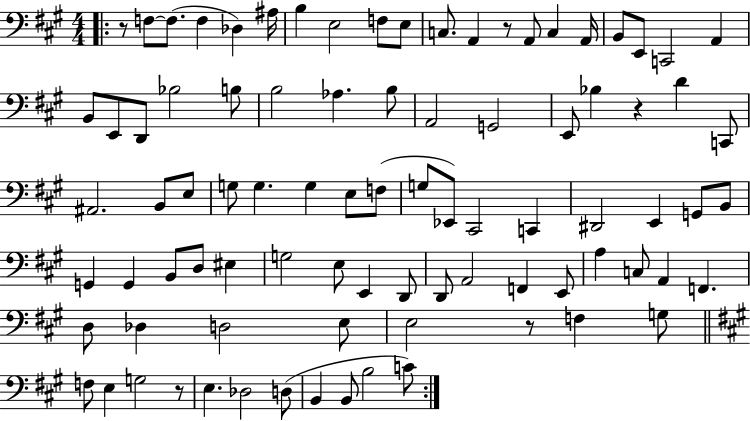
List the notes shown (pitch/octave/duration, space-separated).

R/e F3/e F3/e. F3/q Db3/q A#3/s B3/q E3/h F3/e E3/e C3/e. A2/q R/e A2/e C3/q A2/s B2/e E2/e C2/h A2/q B2/e E2/e D2/e Bb3/h B3/e B3/h Ab3/q. B3/e A2/h G2/h E2/e Bb3/q R/q D4/q C2/e A#2/h. B2/e E3/e G3/e G3/q. G3/q E3/e F3/e G3/e Eb2/e C#2/h C2/q D#2/h E2/q G2/e B2/e G2/q G2/q B2/e D3/e E#3/q G3/h E3/e E2/q D2/e D2/e A2/h F2/q E2/e A3/q C3/e A2/q F2/q. D3/e Db3/q D3/h E3/e E3/h R/e F3/q G3/e F3/e E3/q G3/h R/e E3/q. Db3/h D3/e B2/q B2/e B3/h C4/e